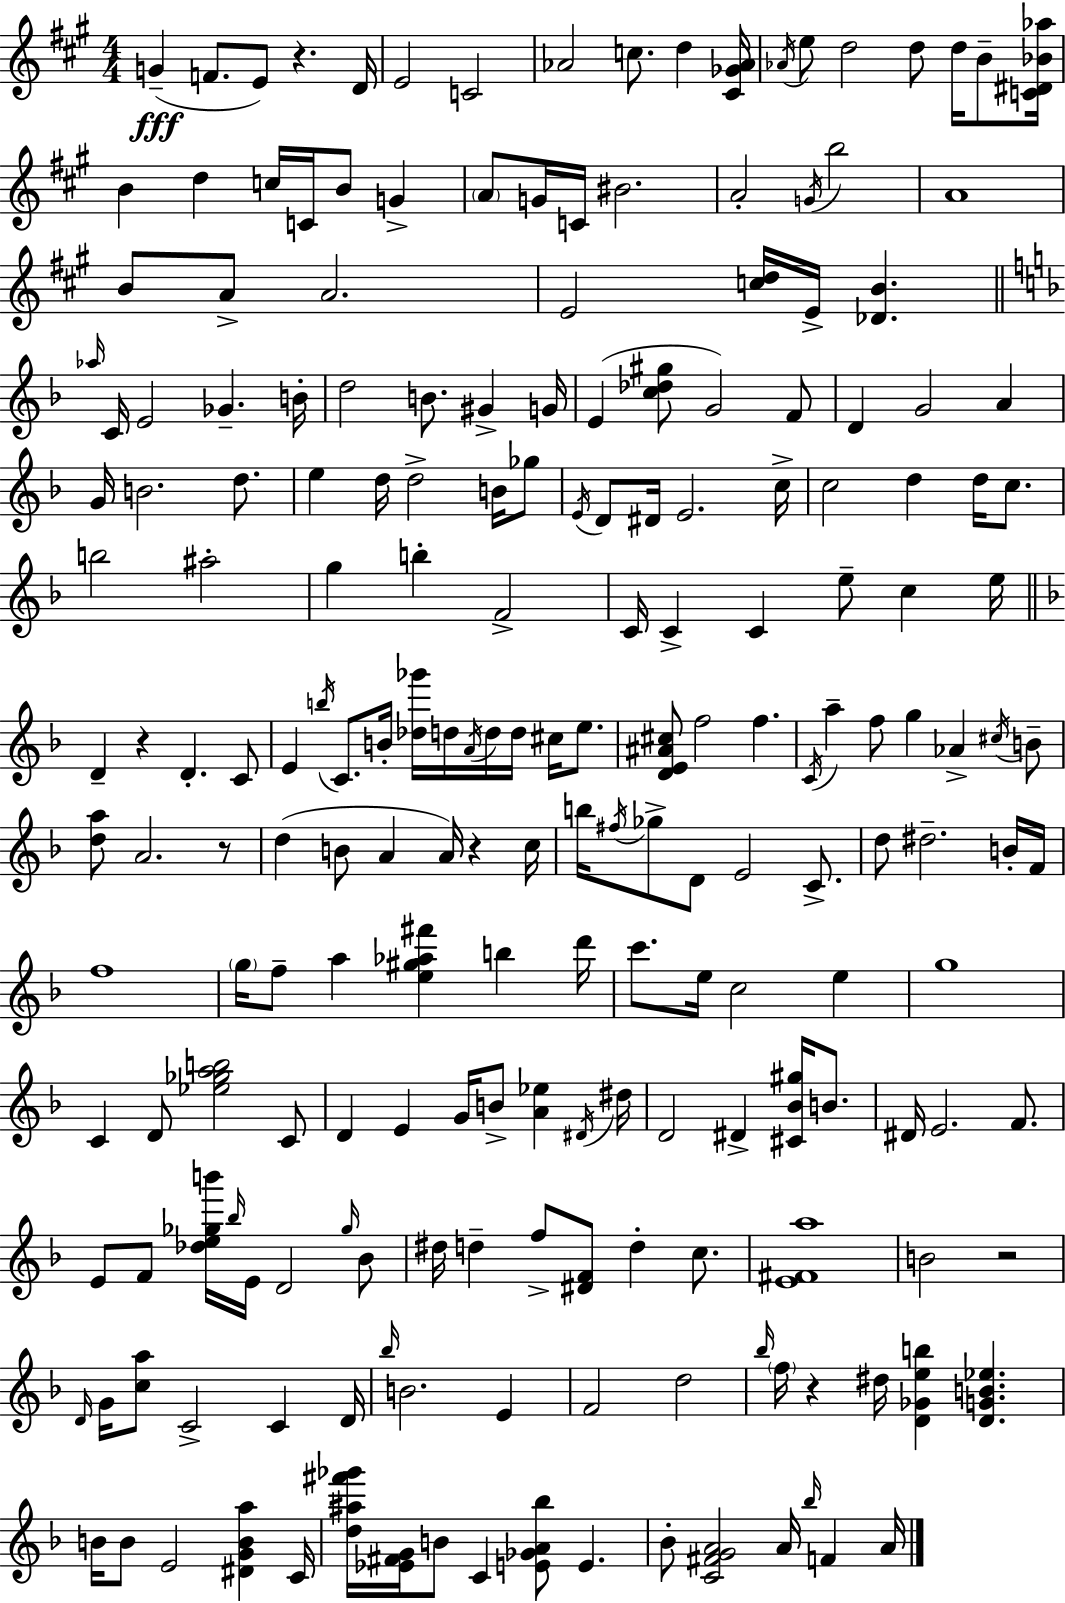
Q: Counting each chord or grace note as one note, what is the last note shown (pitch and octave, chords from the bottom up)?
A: A4